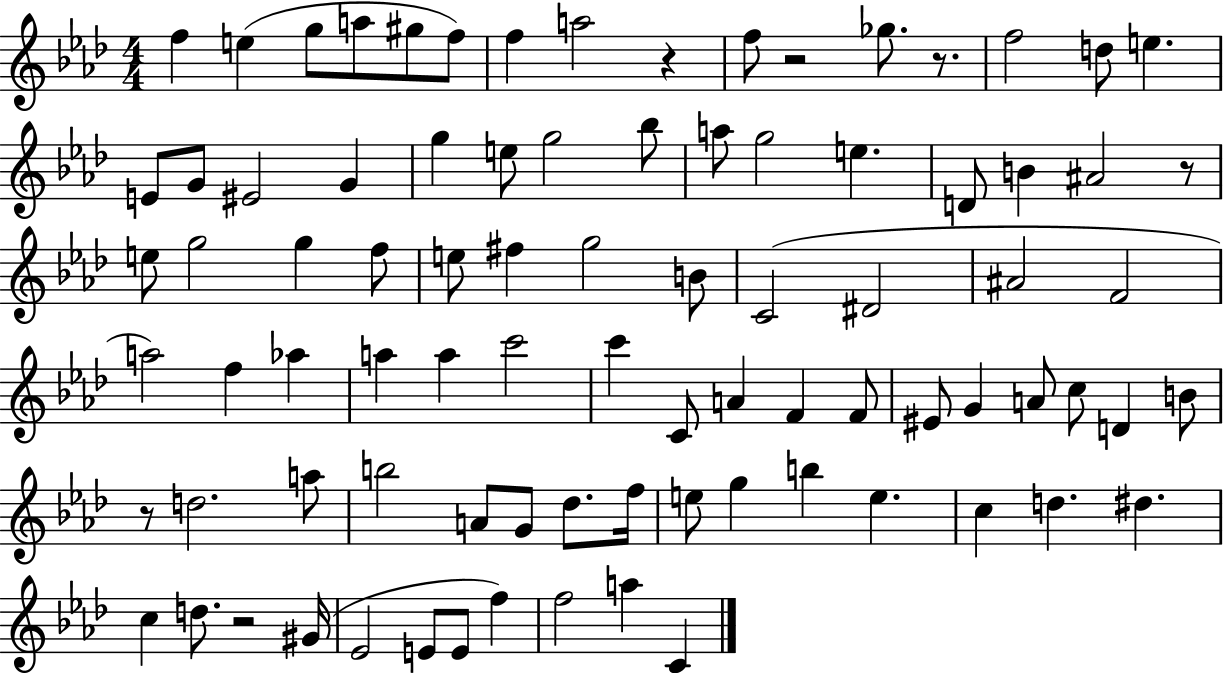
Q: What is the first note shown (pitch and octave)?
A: F5